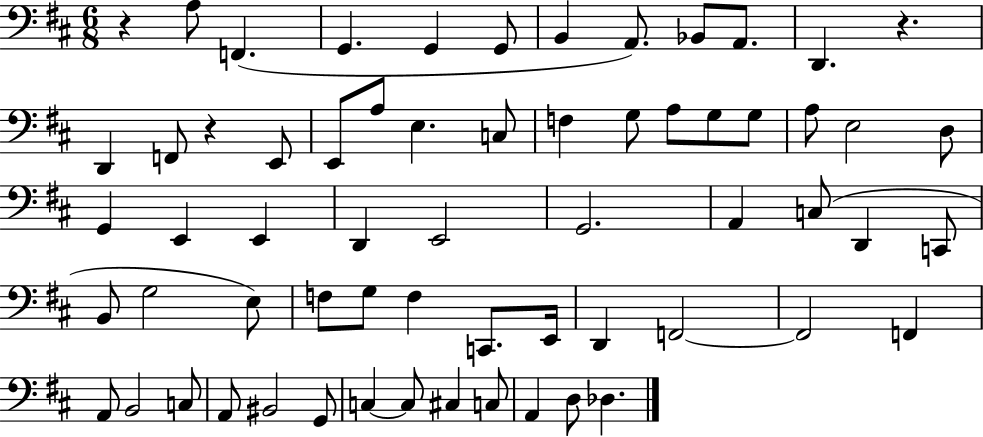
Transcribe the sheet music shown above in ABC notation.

X:1
T:
M:6/8
L:1/8
K:D clef=bass
z2 A, (=F,,3 | G,,3 G,,2 G,, | B,,2 A,,3/2) _B,, A,,3/2 | D,,3 z3 |
D,,2 =F,, z2 E,, | E,, A, E,3 =C, | =F,2 G, A, G, G, | A, E,4 D, |
G,,2 E,,2 E,,2 | D,,2 E,,4 | G,,6 | A,,2 (=C, D,,2 =C,, |
B,, G,4 E,) | =F, G, =F,2 =C,,3/2 E,,/2 | D,,2 =F,,4- | =F,,4 =F,,2 |
A,, B,,4 =C, | A,, ^B,,4 G,, | =C,2- =C, ^C,2 =C, | A,,2 D, _D,3 |]